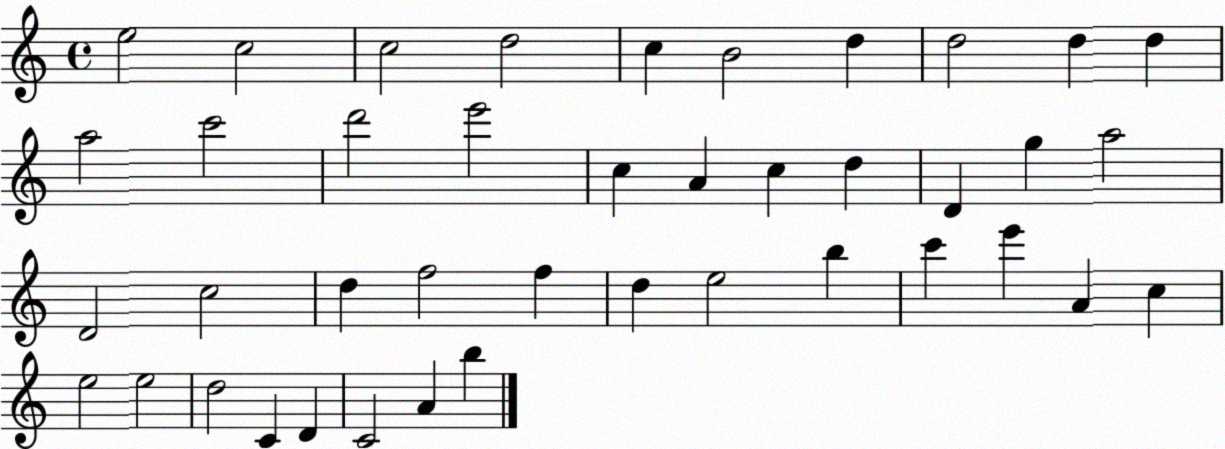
X:1
T:
M:C
L:1/8
K:C
e4 c4 | c4 d4 | c2 B4 d2 | d4 d2 d2 |
a4 c'4 | d'4 e'4 | c2 A2 c2 d2 | D2 g2 a4 |
D4 c4 | d2 f4 f2 | d2 e4 b2 | c'2 e'2 A2 c2 |
e4 e4 | d4 C2 D2 | C4 A2 b2 |]